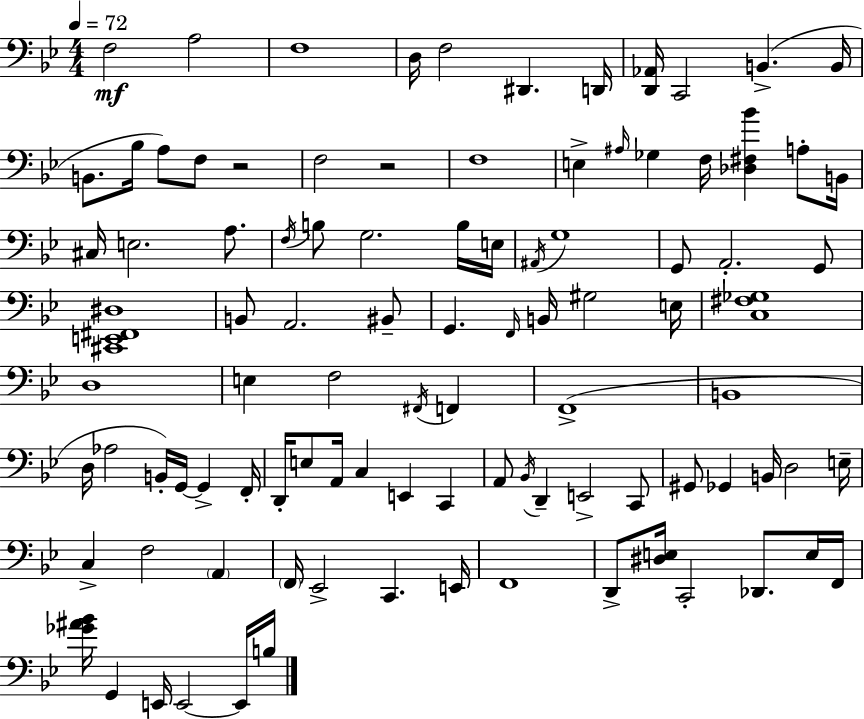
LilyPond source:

{
  \clef bass
  \numericTimeSignature
  \time 4/4
  \key g \minor
  \tempo 4 = 72
  f2\mf a2 | f1 | d16 f2 dis,4. d,16 | <d, aes,>16 c,2 b,4.->( b,16 | \break b,8. bes16 a8) f8 r2 | f2 r2 | f1 | e4-> \grace { ais16 } ges4 f16 <des fis bes'>4 a8-. b,16 | \break cis16 e2. a8. | \acciaccatura { f16 } b8 g2. b16 e16 | \acciaccatura { ais,16 } g1 | g,8 a,2.-. g,8 | \break <cis, e, fis, dis>1 | b,8 a,2. bis,8-- | g,4. \grace { f,16 } b,16 gis2 e16 | <c fis ges>1 | \break d1 | e4 f2 \acciaccatura { fis,16 } f,4 | f,1->( | b,1 | \break d16 aes2 b,16-.) g,16~ g,4-> f,16-. | d,16-. e8 a,16 c4 e,4 c,4 | a,8 \acciaccatura { bes,16 } d,4-- e,2-> c,8 | gis,8 ges,4 b,16 d2 e16-- | \break c4-> f2 \parenthesize a,4 | \parenthesize f,16 ees,2-> c,4. e,16 | f,1 | d,8-> <dis e>16 c,2-. des,8. e16 f,16 | \break <ges' ais' bes'>16 g,4 e,16 e,2~ e,16 b16 | \bar "|."
}